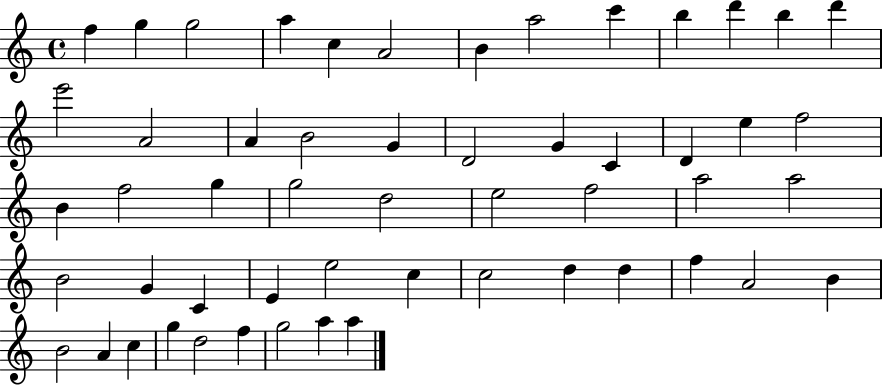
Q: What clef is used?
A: treble